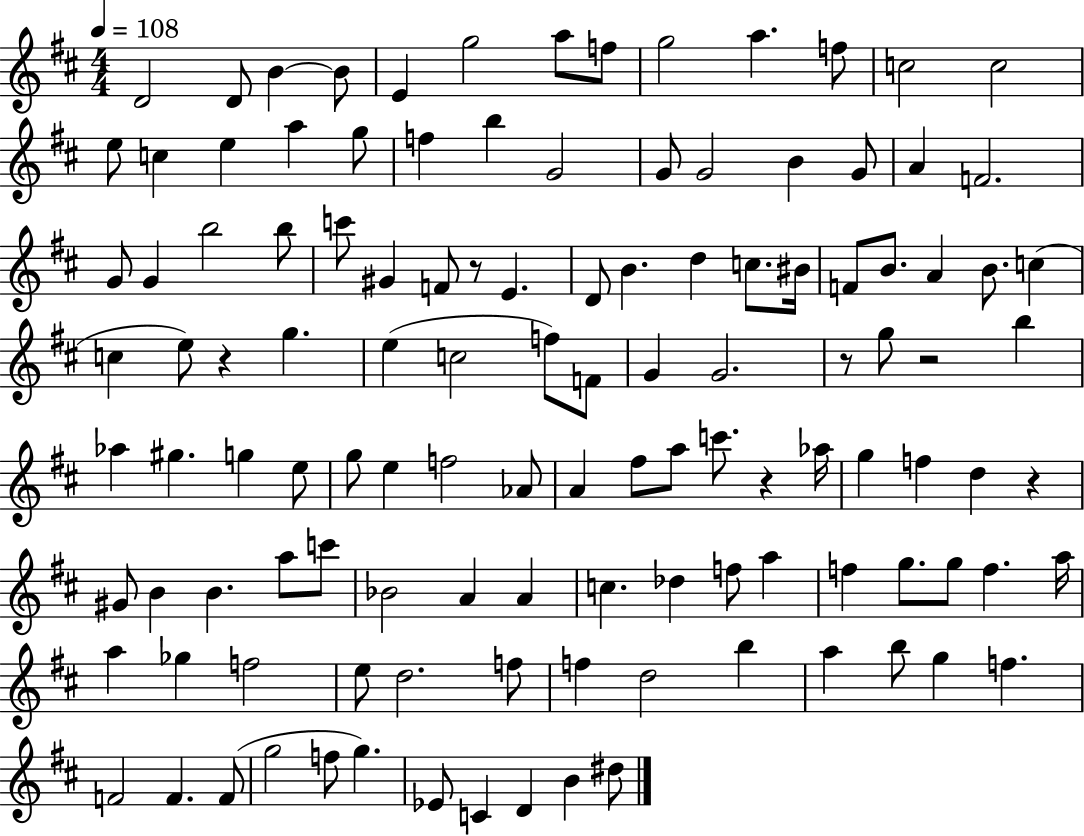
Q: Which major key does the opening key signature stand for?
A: D major